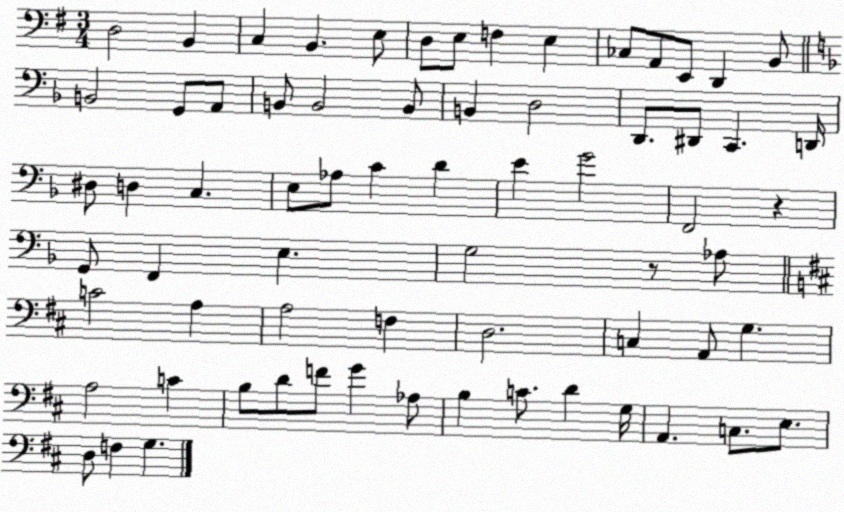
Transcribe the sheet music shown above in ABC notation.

X:1
T:
M:3/4
L:1/8
K:G clef=bass
D,4 B,,2 | C,2 B,,3 E, | D, E, =F,2 E,2 | _C, A,, E,, D,,2 B,, ||
K:Dm clef=bass
=B,,4 G,, A,, | =B,, =B,,4 =B,, | =B,,2 D,4 | D,,3/2 ^D,, C,,3 =D,,/2 |
^D, =D,2 C,3 | E, _A, C2 D2 | E2 G4 | F,,4 z2 |
G,, F,,2 E,3 | G,4 z _A, ||
K:D clef=bass
=C4 A,2 | A,4 =F,2 | D,6 | =C,2 A,, G,3 |
A,4 =C2 | B, D =F G2 _A, | B,2 =C3/2 D2 G,/2 | A,,3 =C,3/2 E,3/2 |
D, =F,2 G,3 |]